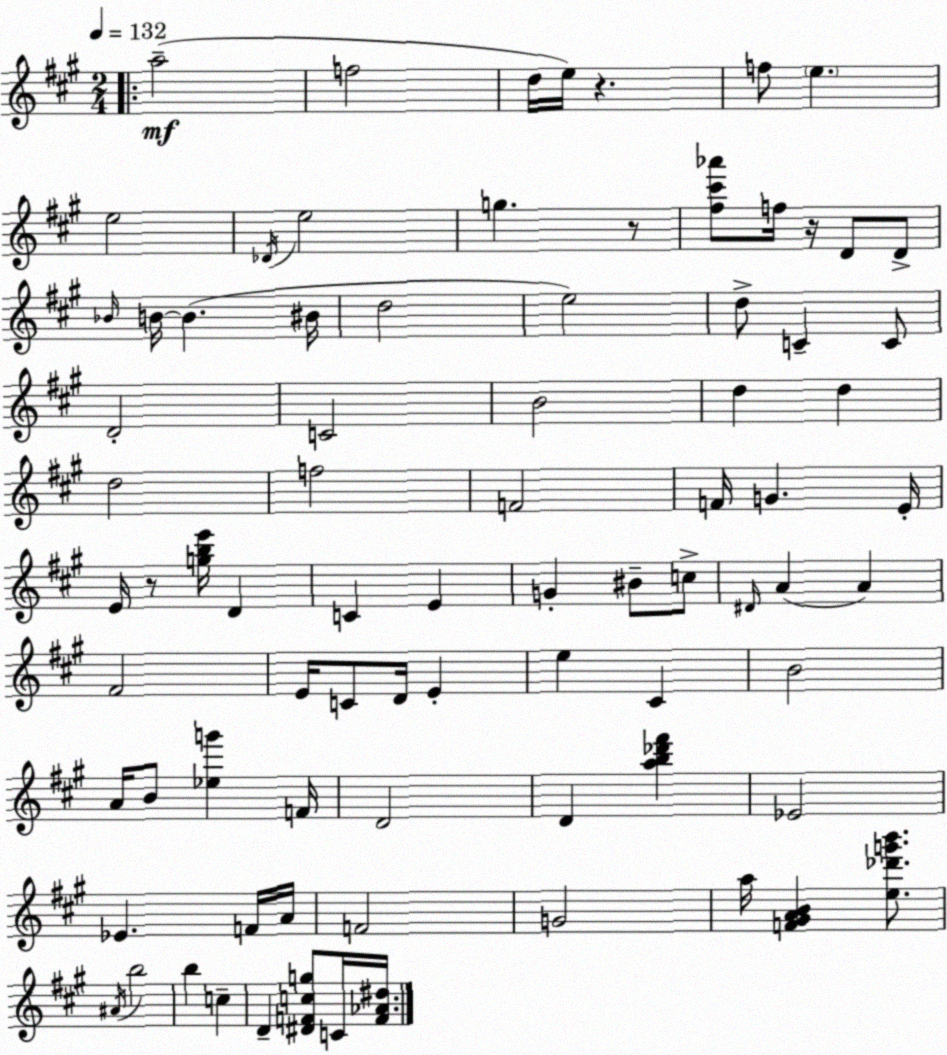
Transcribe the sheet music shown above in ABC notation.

X:1
T:
M:2/4
L:1/8
Q:1/4=132
K:A
|: (!mf!!tenuto!a4 | =f4 | d/2 e/2) z3 | =f e3 |
e4 | {/_D/2} e4 | =g3 z | [fc'_a'] =f/2 z/2 D !accent!D |
{_B/2} =B/2- (=B3 ^B/2 | d4 | e4) | !accent!d !tenuto!=C2 =C |
.D4 | =C4 | B4 | d2 d2 |
d4 | =f4 | =F4 | =F/2 =G3 .E/2 |
E/2 z [=gbe']/2 D2 | =C2 E2 | .=G2 !tenuto!^B !accent!=c | {^D/2} (A2 A2) |
F4 | E/2 =C D/2 .E2 | e2 C2 | B4 |
A/2 B [_e=g']2 =F/2 | D4 | D2 [ab_d'f']2 | _E4 |
_E3 =F/2 A/2 | =F4 | =G4 | a/2 [=FGAB]2 [e_d'=g'b']3/2 |
{/^A/2} b4 | b2 !tenuto!=c2 | !tenuto!D2 [^D=F=c=g] =C/2 [=F_A^d]/2 :|